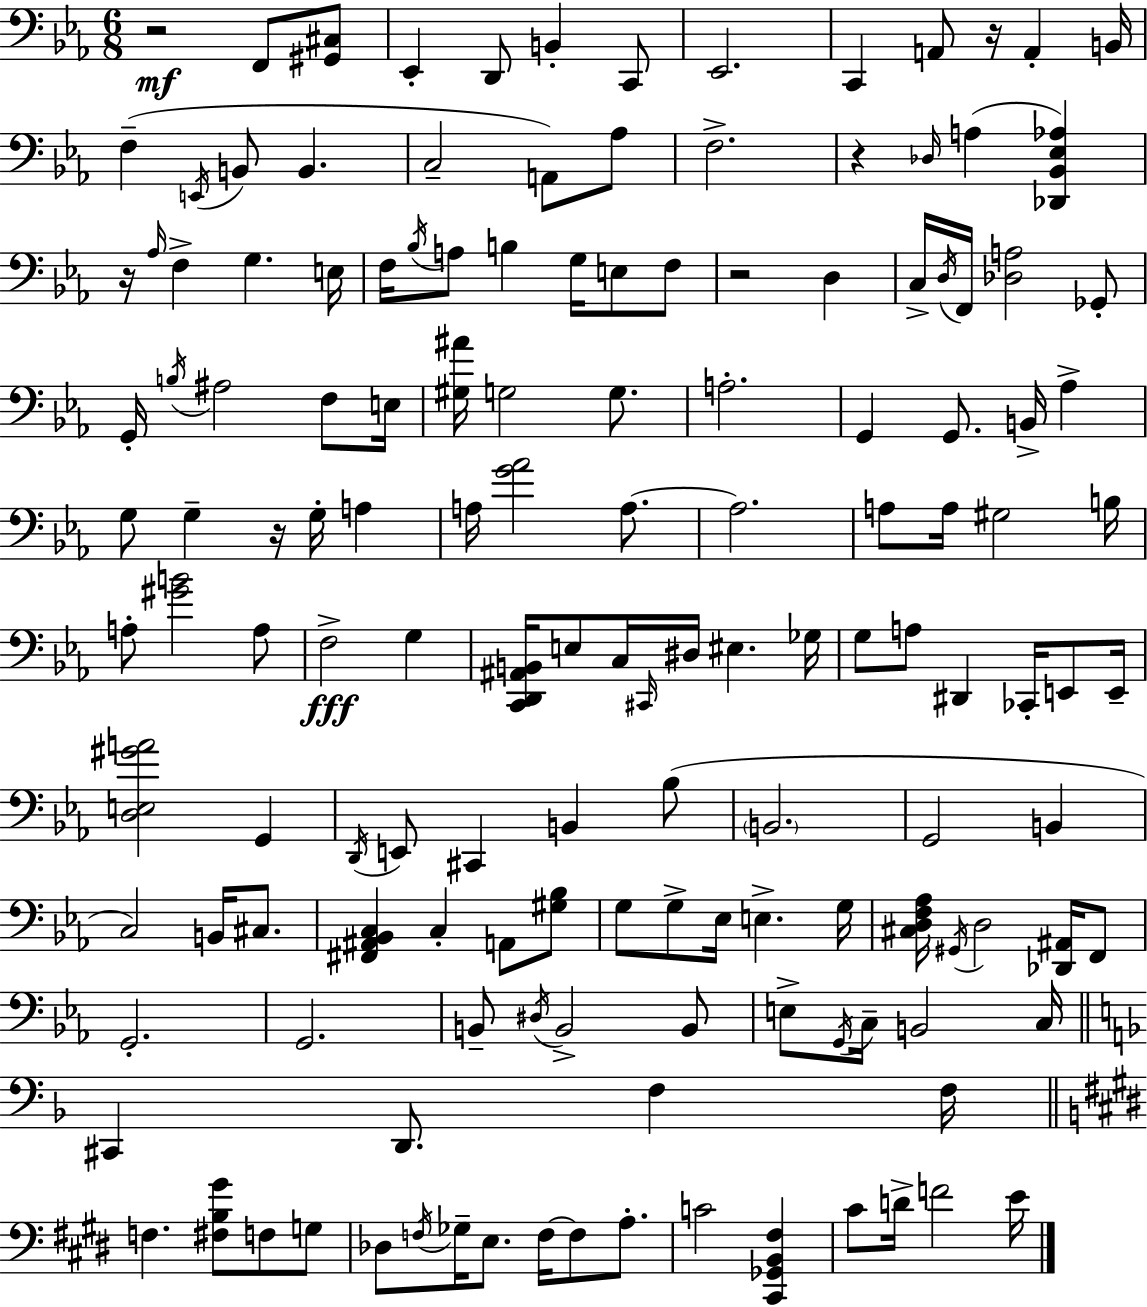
{
  \clef bass
  \numericTimeSignature
  \time 6/8
  \key c \minor
  r2\mf f,8 <gis, cis>8 | ees,4-. d,8 b,4-. c,8 | ees,2. | c,4 a,8 r16 a,4-. b,16 | \break f4--( \acciaccatura { e,16 } b,8 b,4. | c2-- a,8) aes8 | f2.-> | r4 \grace { des16 }( a4 <des, bes, ees aes>4) | \break r16 \grace { aes16 } f4-> g4. e16 | f16 \acciaccatura { bes16 } a8 b4 g16 e8 f8 | r2 d4 | c16-> \acciaccatura { d16 } f,16 <des a>2 ges,8-. | \break g,16-. \acciaccatura { b16 } ais2 f8 e16 | <gis ais'>16 g2 g8. | a2.-. | g,4 g,8. b,16-> aes4-> | \break g8 g4-- r16 g16-. a4 | a16 <g' aes'>2 a8.~ | a2. | a8 a16 gis2 b16 | \break a8-. <gis' b'>2 a8 | f2->\fff g4 | <c, d, ais, b,>16 e8 c16 \grace { cis,16 } dis16 eis4. ges16 | g8 a8 dis,4 ces,16-. e,8 e,16-- | \break <d e gis' a'>2 g,4 | \acciaccatura { d,16 } e,8 cis,4 b,4 bes8( | \parenthesize b,2. | g,2 b,4 | \break c2) b,16 cis8. | <fis, ais, bes, c>4 c4-. a,8 <gis bes>8 | g8 g8-> ees16 e4.-> g16 | <cis d f aes>16 \acciaccatura { gis,16 } d2 <des, ais,>16 f,8 | \break g,2.-. | g,2. | b,8-- \acciaccatura { dis16 } b,2-> b,8 | e8-> \acciaccatura { g,16 } c16-- b,2 c16 | \break \bar "||" \break \key d \minor cis,4 d,8. f4 f16 | \bar "||" \break \key e \major f4. <fis b gis'>8 f8 g8 | des8 \acciaccatura { f16 } ges16-- e8. f16~ f8 a8.-. | c'2 <cis, ges, b, fis>4 | cis'8 d'16-> f'2 e'16 | \break \bar "|."
}